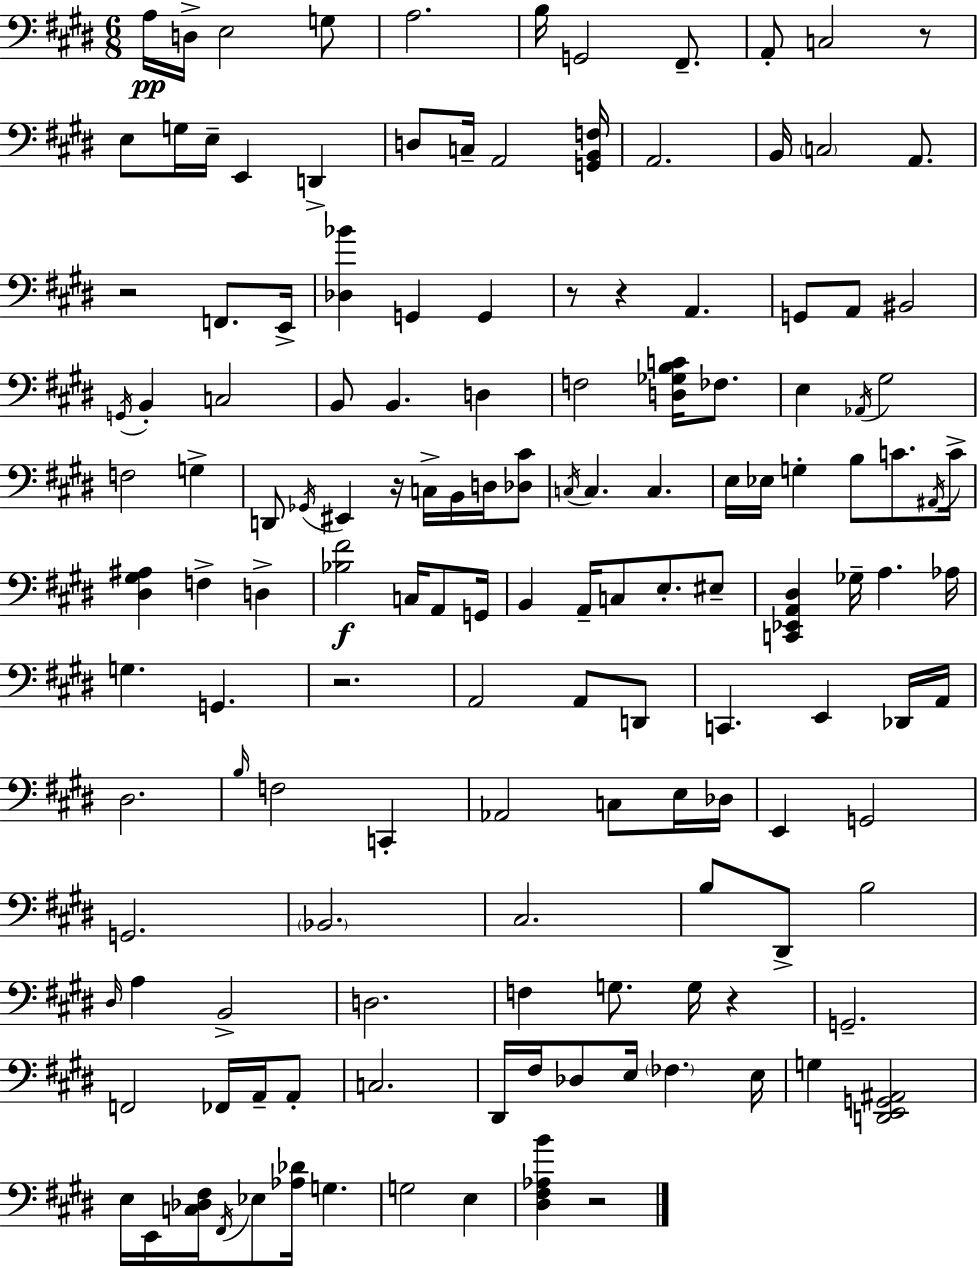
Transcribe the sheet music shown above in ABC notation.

X:1
T:
M:6/8
L:1/8
K:E clef=bass
!pp!A,/2 !accent!=D,/2 E,4 =G, | A,6 | B,/2 =G,,4 !tenuto!F,,3/2 | .A,, =C,4 z |
E, =G,/2 !tenuto!E,/2 E,,2 !accent!=D,,2 | =D, !tenuto!=C,/2 A,,4 [=G,,B,,=F,]/2 | A,,6 | B,,/2 =C,4 A,,3/2 |
z4 =F,,3/2 !accent!E,,/2 | [_D,_B]2 =G,,2 =G,,2 | z z2 A,,3 | =G,, A,, ^B,,4 |
{/=G,,/2} .B,,2 =C,4 | B,, B,,3 =D,2 | =F,4 [=D,_G,B,=C]/2 _F,3/2 | E,2 {/_A,,/2} G,4 |
=F,4 !accent!=G,2 | =D,, {/_G,,/2} ^E,,2 z/2 !accent!=C,/2 B,,/2 =D,/2 [_D,^C] | {/=C,/2} =C,3 =C,3 | E,/2 _E,/2 .=G,2 B, =C3/2 {/^A,,/2} !accent!=C/2 |
[D,G,^A,]2 !accent!=F,2 !accent!=D,2 | !f![_B,F]4 =C,/2 A,, =G,,/2 | B,,2 !tenuto!A,,/2 =C, .E,3/2 !tenuto!^E, | [=C,,_E,,A,,D,]2 !tenuto!_G,/2 A,3 _A,/2 |
=G,3 =G,,3 | z6 | A,,4 A,, =D,, | =C,,3 E,,2 _D,,/2 A,,/2 |
D,6 | {B,/2} =F,4 .=C,,2 | _A,,4 =C, E,/2 _D,/2 | E,,2 =G,,4 |
=G,,6 | _B,,6 | C,6 | B, !accent!D,, B,4 |
{D,/2} A,2 !accent!B,,4 | =D,6 | =F,2 =G,3/2 =G,/2 z2 | !tenuto!=G,,6 |
=F,,4 _F,,/2 !tenuto!A,,/2 .A,, | =C,6 | D,,/2 F,/2 _D, E,/2 _F,3 E,/2 | =G,2 [=D,,E,,=G,,^A,,]4 |
E,/2 E,,/2 [=C,_D,F,]/2 {/F,,/2} _E, [_A,_D]/2 =G,3 | =G,4 E,2 | [D,F,_A,B]2 z4 |]